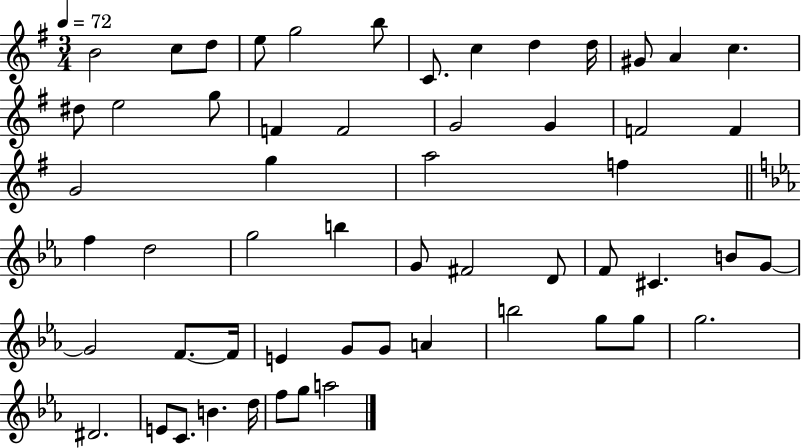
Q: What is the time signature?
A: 3/4